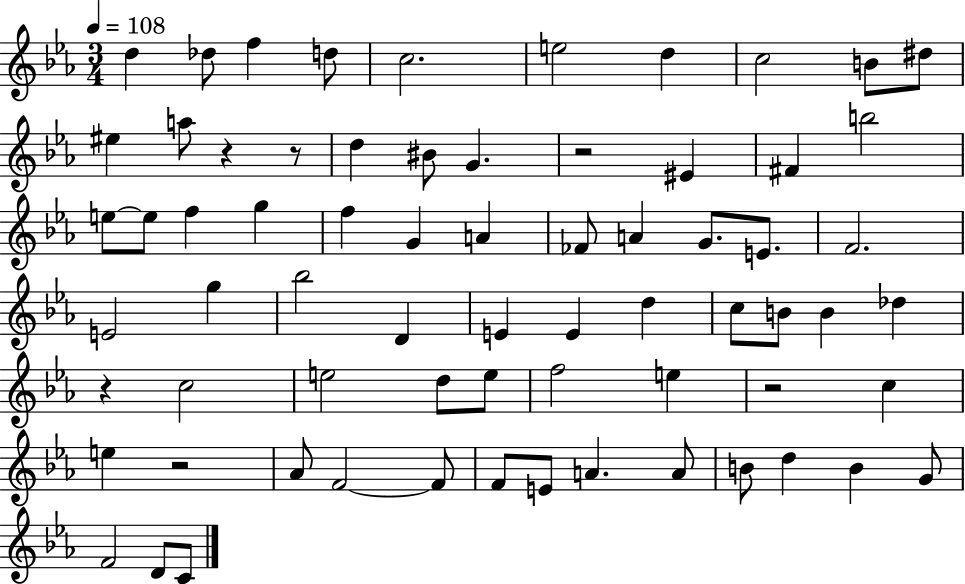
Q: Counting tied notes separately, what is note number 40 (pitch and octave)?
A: B4